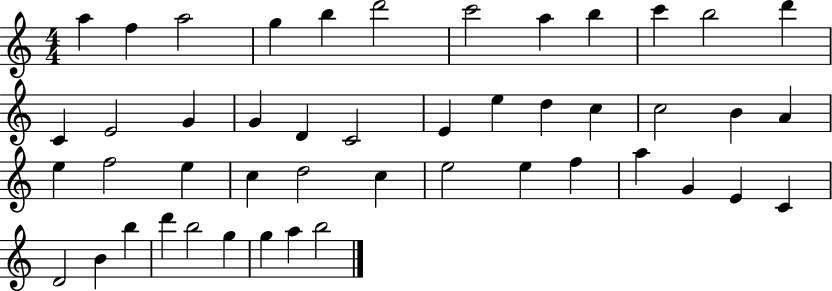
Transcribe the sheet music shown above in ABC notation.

X:1
T:
M:4/4
L:1/8
K:C
a2 f2 a4 | g2 b2 d'4 | c'4 a2 b2 | c'2 b4 d'2 |
C2 E4 G2 | G2 D2 C4 | E2 e2 d2 c2 | c4 B2 A2 |
e2 f4 e2 | c2 d4 c2 | e4 e2 f2 | a2 G2 E2 C2 |
D4 B2 b2 | d'2 b4 g2 | g2 a2 b4 |]